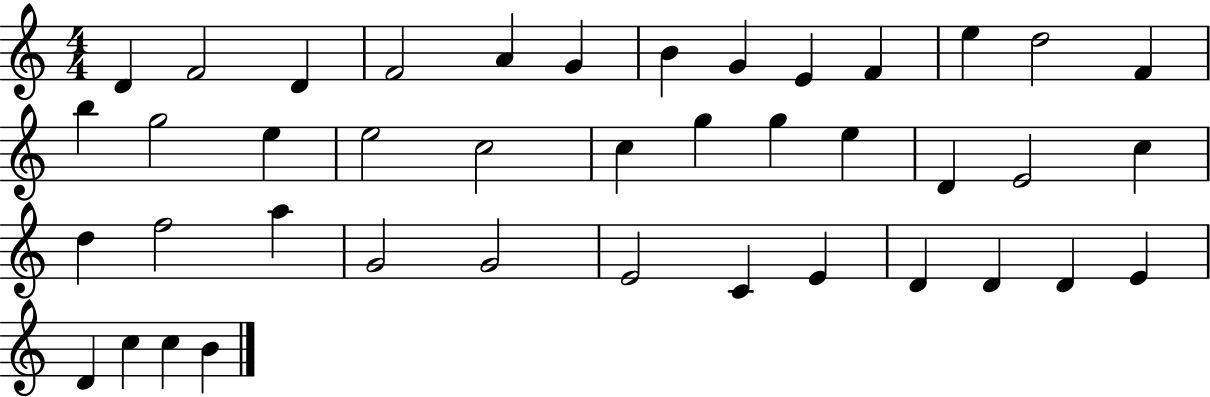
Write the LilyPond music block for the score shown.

{
  \clef treble
  \numericTimeSignature
  \time 4/4
  \key c \major
  d'4 f'2 d'4 | f'2 a'4 g'4 | b'4 g'4 e'4 f'4 | e''4 d''2 f'4 | \break b''4 g''2 e''4 | e''2 c''2 | c''4 g''4 g''4 e''4 | d'4 e'2 c''4 | \break d''4 f''2 a''4 | g'2 g'2 | e'2 c'4 e'4 | d'4 d'4 d'4 e'4 | \break d'4 c''4 c''4 b'4 | \bar "|."
}